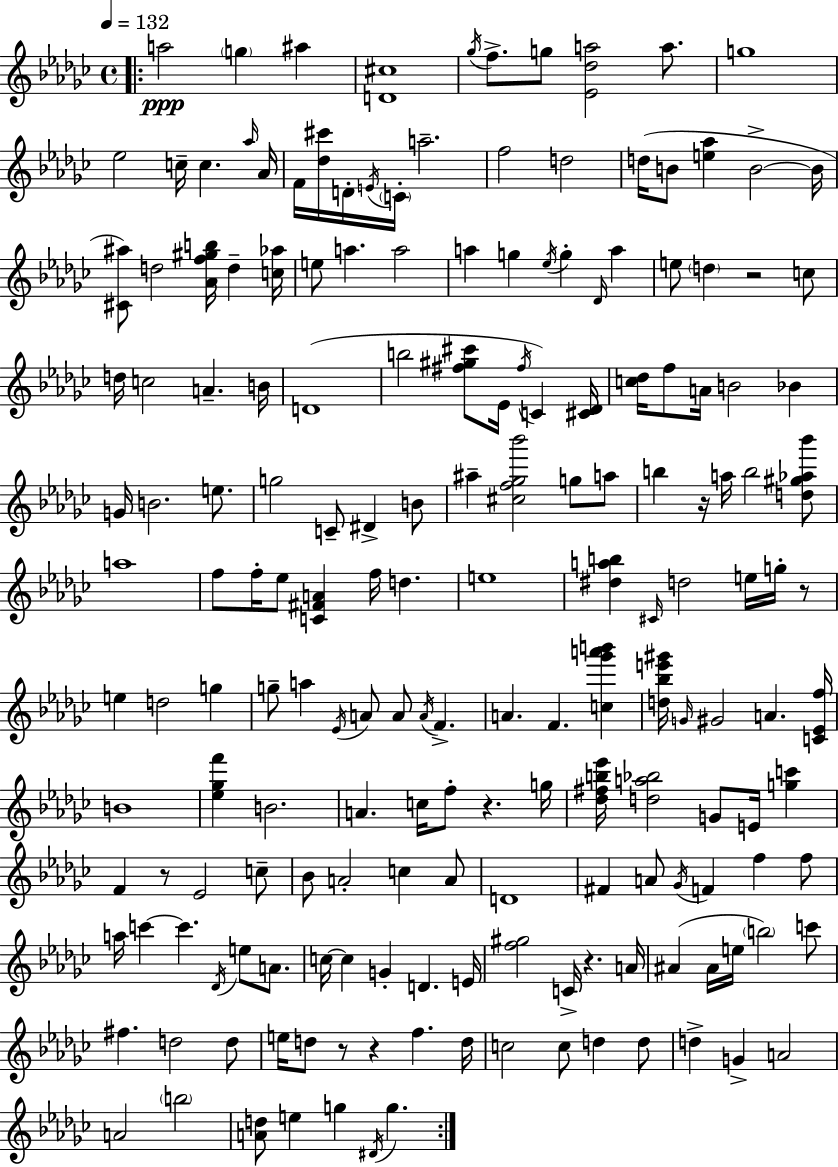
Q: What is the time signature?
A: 4/4